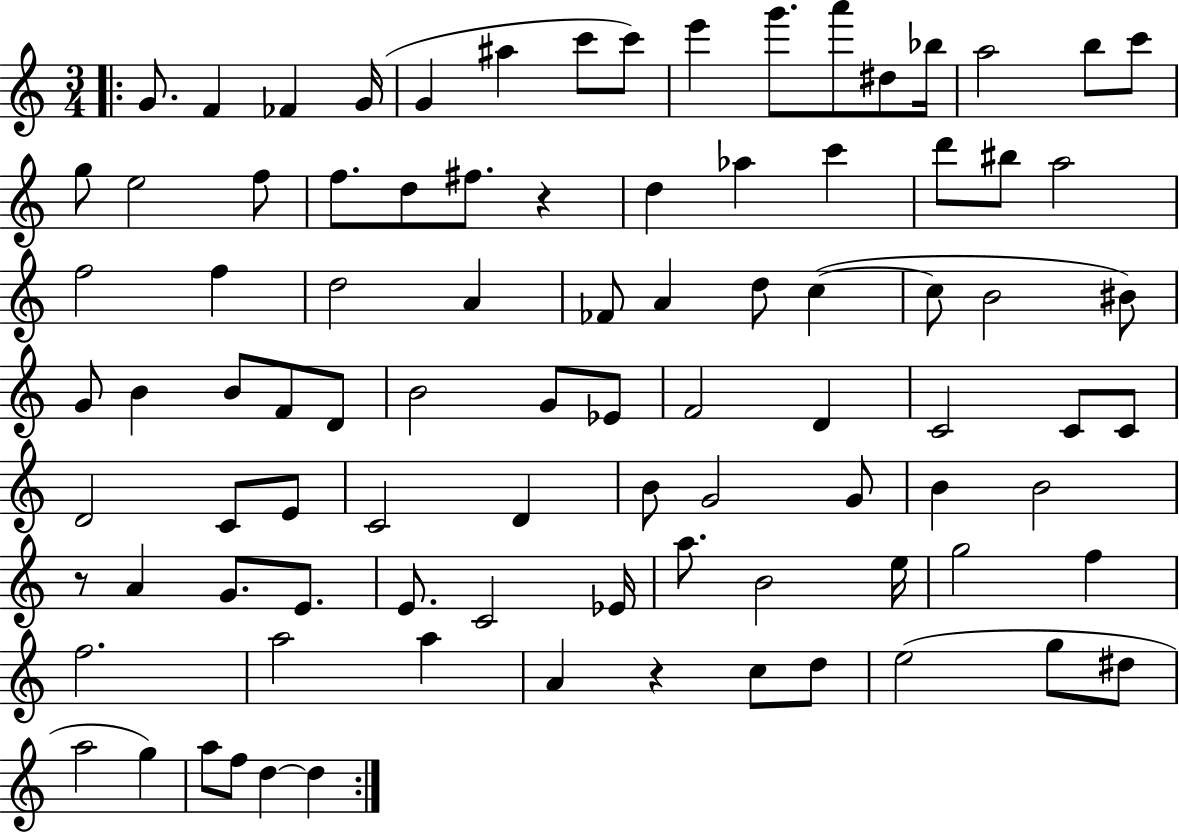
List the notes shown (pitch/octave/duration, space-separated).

G4/e. F4/q Fb4/q G4/s G4/q A#5/q C6/e C6/e E6/q G6/e. A6/e D#5/e Bb5/s A5/h B5/e C6/e G5/e E5/h F5/e F5/e. D5/e F#5/e. R/q D5/q Ab5/q C6/q D6/e B#5/e A5/h F5/h F5/q D5/h A4/q Fb4/e A4/q D5/e C5/q C5/e B4/h B#4/e G4/e B4/q B4/e F4/e D4/e B4/h G4/e Eb4/e F4/h D4/q C4/h C4/e C4/e D4/h C4/e E4/e C4/h D4/q B4/e G4/h G4/e B4/q B4/h R/e A4/q G4/e. E4/e. E4/e. C4/h Eb4/s A5/e. B4/h E5/s G5/h F5/q F5/h. A5/h A5/q A4/q R/q C5/e D5/e E5/h G5/e D#5/e A5/h G5/q A5/e F5/e D5/q D5/q